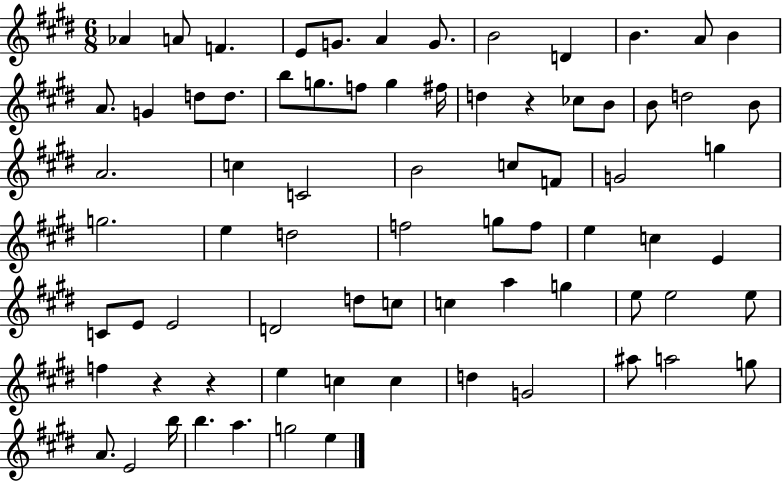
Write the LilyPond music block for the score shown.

{
  \clef treble
  \numericTimeSignature
  \time 6/8
  \key e \major
  aes'4 a'8 f'4. | e'8 g'8. a'4 g'8. | b'2 d'4 | b'4. a'8 b'4 | \break a'8. g'4 d''8 d''8. | b''8 g''8. f''8 g''4 fis''16 | d''4 r4 ces''8 b'8 | b'8 d''2 b'8 | \break a'2. | c''4 c'2 | b'2 c''8 f'8 | g'2 g''4 | \break g''2. | e''4 d''2 | f''2 g''8 f''8 | e''4 c''4 e'4 | \break c'8 e'8 e'2 | d'2 d''8 c''8 | c''4 a''4 g''4 | e''8 e''2 e''8 | \break f''4 r4 r4 | e''4 c''4 c''4 | d''4 g'2 | ais''8 a''2 g''8 | \break a'8. e'2 b''16 | b''4. a''4. | g''2 e''4 | \bar "|."
}